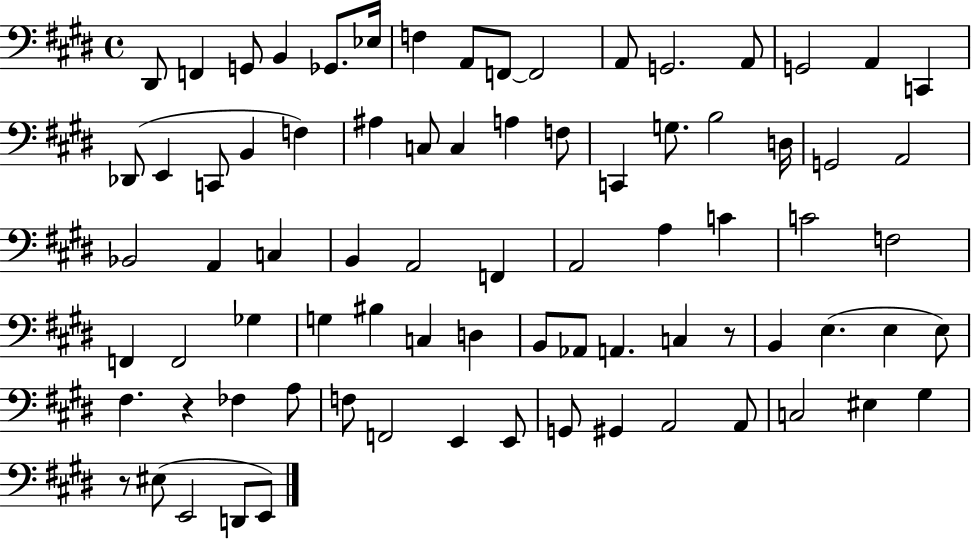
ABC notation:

X:1
T:
M:C
L:1/8
K:E clef=bass
D,, =F,,2 =G,, B,,2 _G,,3/2 _E,/2 | =F,2 A,, =F,,- =F,,4 | A,, =G,,6 A,, | =G,,4 A,,2 =C,,2 |
(_D,, E,,2 =C,, B,,2 =F,2) | ^A,2 =C, =C,2 =A,2 =F, | =C,,2 =G,3/2 B,4 =D,/2 | =G,,4 A,,4 |
_B,,4 A,,2 =C,2 | B,,2 A,,4 =F,,2 | A,,4 A,2 =C2 | =C4 =F,4 |
=F,,2 =F,,4 _G,2 | =G,2 ^B,2 =C,2 =D,2 | B,, _A,, =A,,3 =C,2 z | B,,2 (E,3 E,2 E,) |
F,3 z2 _F,2 A, | =F, =F,,4 E,,2 E,, | =G,, ^G,,2 A,,4 A,, | =C,4 ^E,2 G,2 |
z (^E, =E,,4 =D,, =E,,) |]